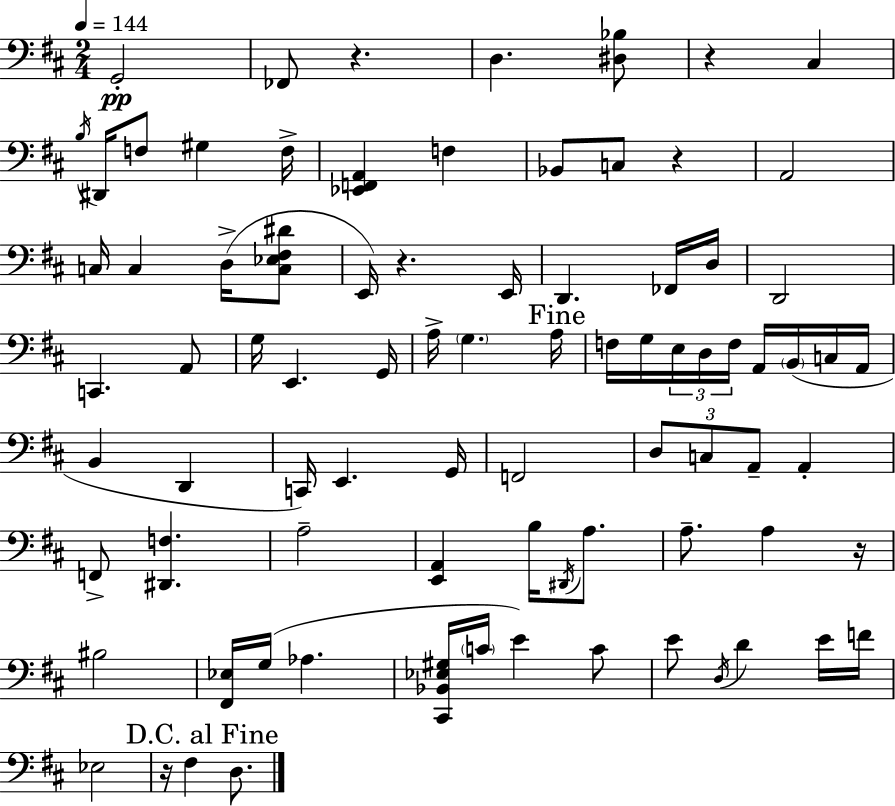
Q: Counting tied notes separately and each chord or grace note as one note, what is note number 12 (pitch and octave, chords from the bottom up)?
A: F3